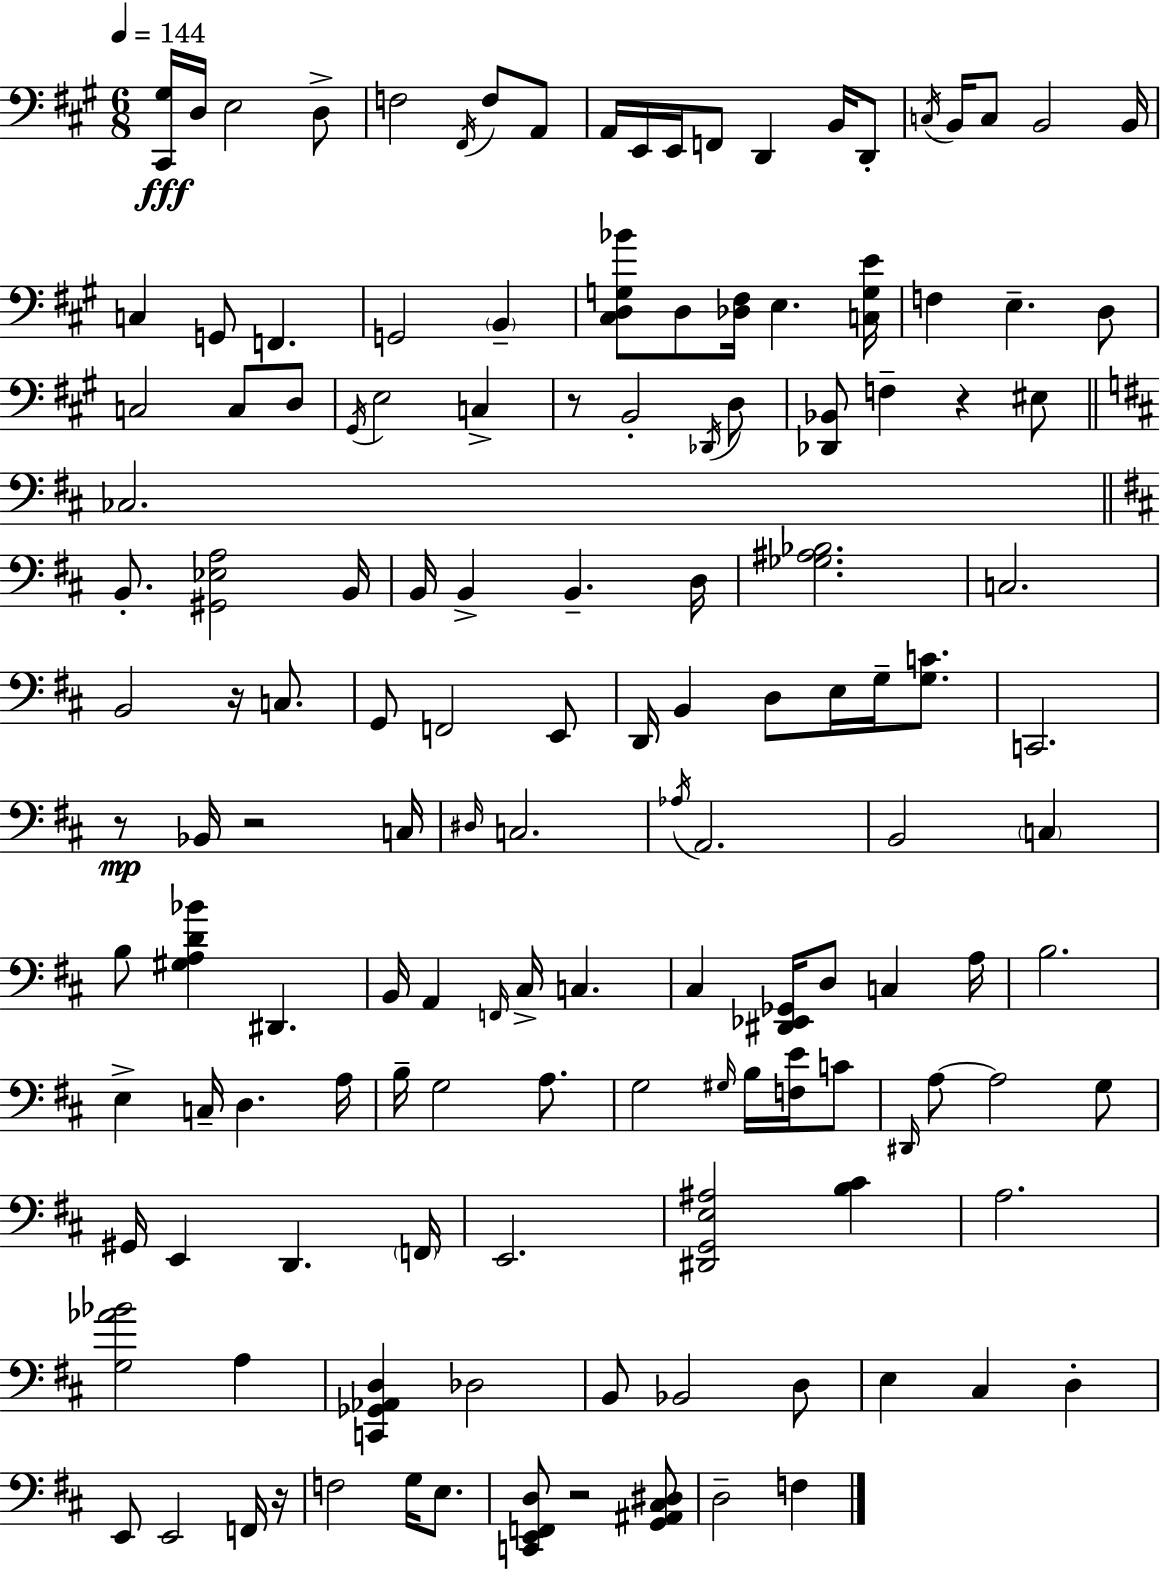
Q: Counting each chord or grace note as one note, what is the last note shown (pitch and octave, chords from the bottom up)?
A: F3